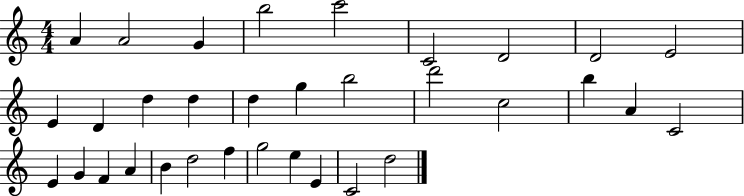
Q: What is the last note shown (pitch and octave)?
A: D5